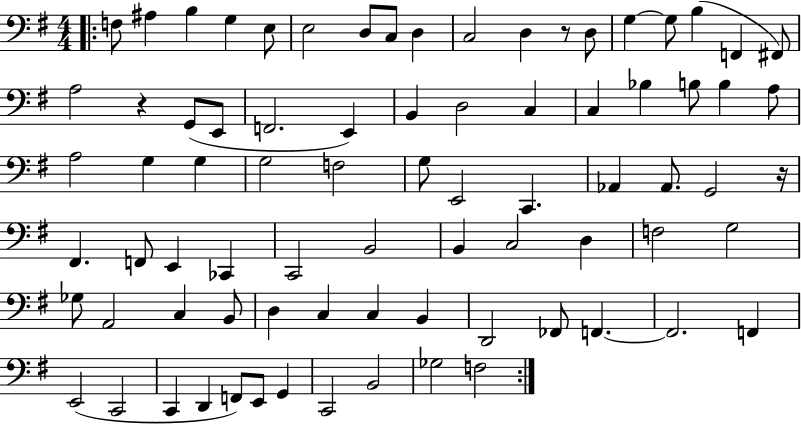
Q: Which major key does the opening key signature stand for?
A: G major